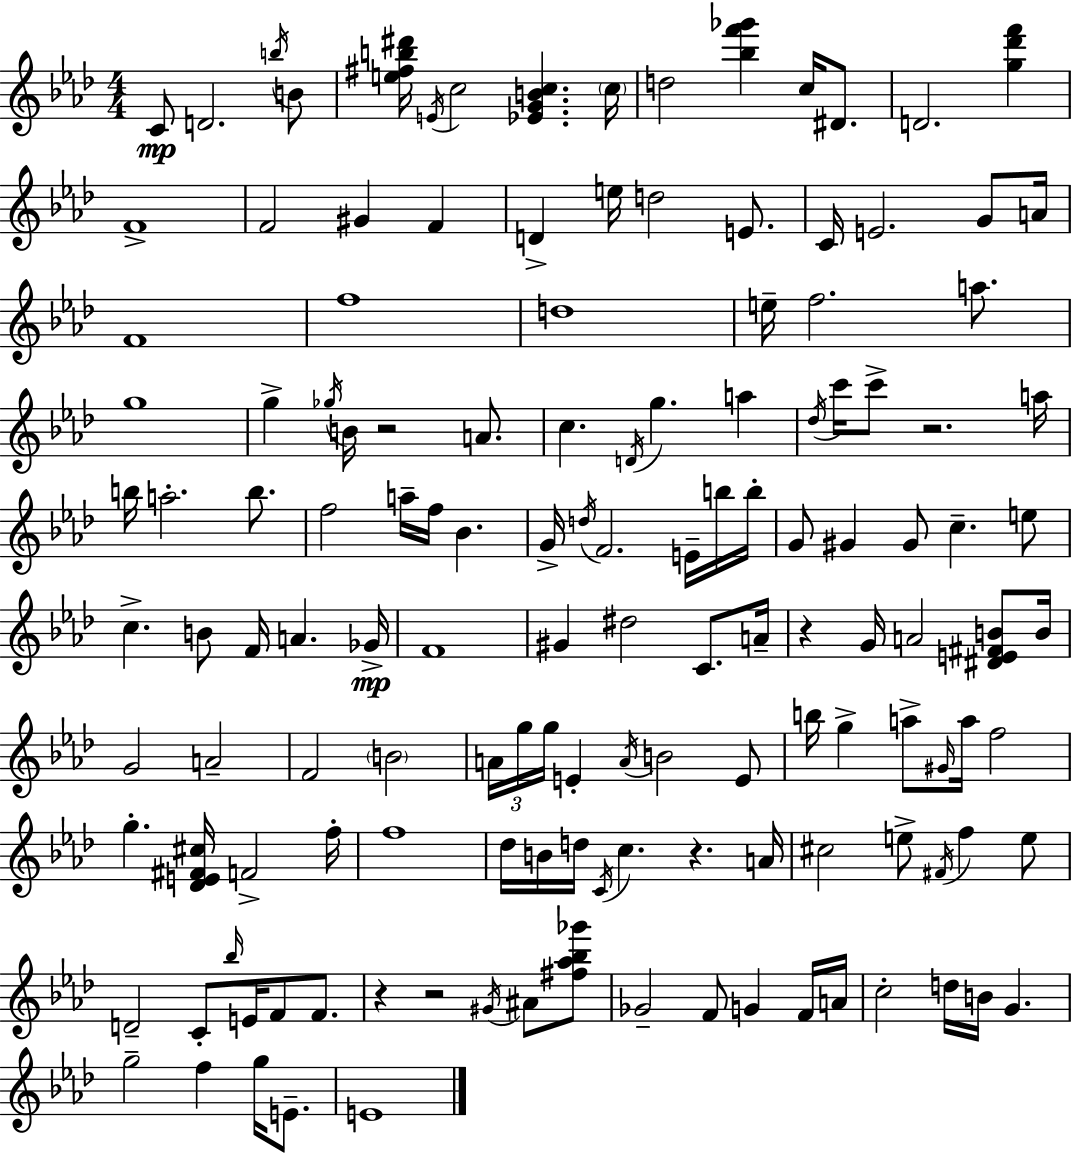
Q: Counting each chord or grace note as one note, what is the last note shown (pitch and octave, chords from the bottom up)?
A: E4